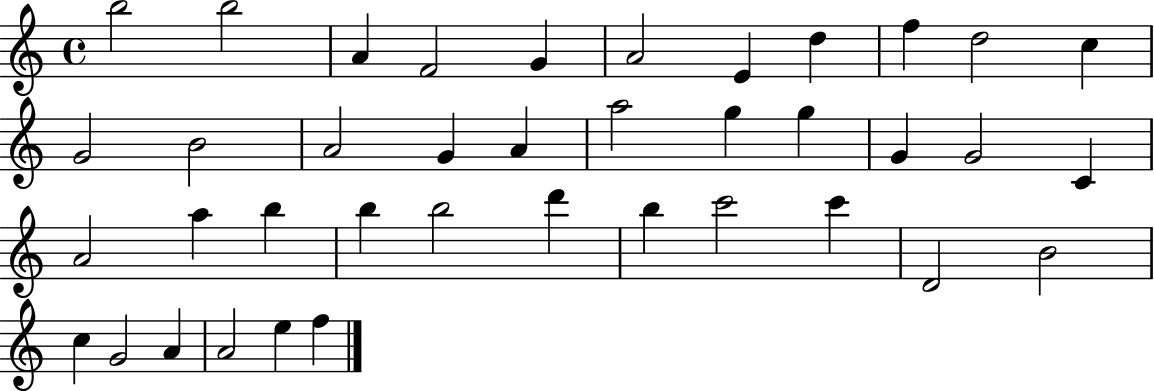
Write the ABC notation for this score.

X:1
T:
M:C
L:1/8
K:C
b4 b4 | A2 F4 G2 | A4 E2 d2 | f2 d4 c2 |
G4 B4 | A4 G2 A2 | a4 g2 g2 | G2 G4 C2 |
A4 a2 b2 | b2 b4 d'2 | b2 c'4 c'2 | D4 B4 |
c2 G4 A2 | A4 e2 f2 |]